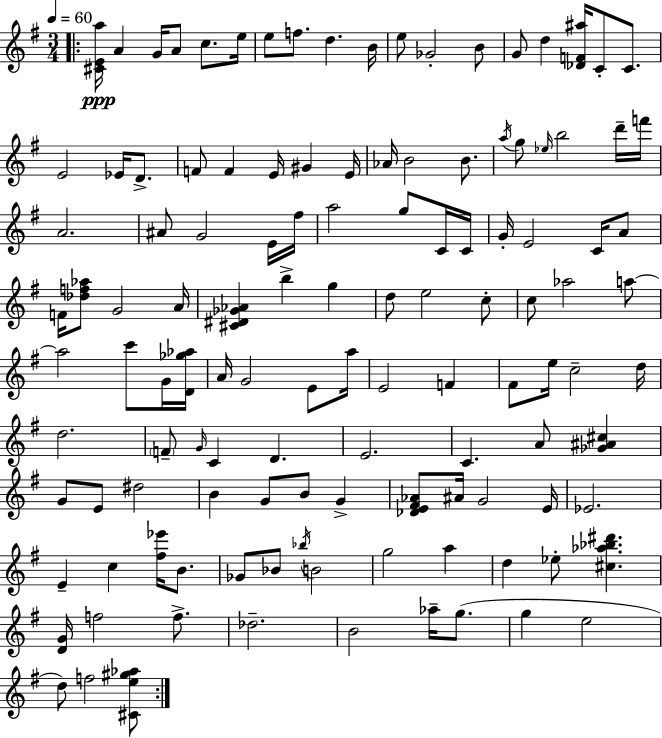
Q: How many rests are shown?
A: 0